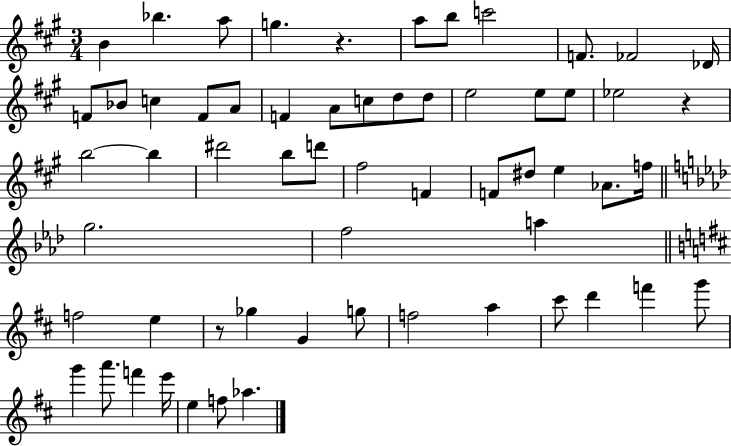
{
  \clef treble
  \numericTimeSignature
  \time 3/4
  \key a \major
  b'4 bes''4. a''8 | g''4. r4. | a''8 b''8 c'''2 | f'8. fes'2 des'16 | \break f'8 bes'8 c''4 f'8 a'8 | f'4 a'8 c''8 d''8 d''8 | e''2 e''8 e''8 | ees''2 r4 | \break b''2~ b''4 | dis'''2 b''8 d'''8 | fis''2 f'4 | f'8 dis''8 e''4 aes'8. f''16 | \break \bar "||" \break \key f \minor g''2. | f''2 a''4 | \bar "||" \break \key d \major f''2 e''4 | r8 ges''4 g'4 g''8 | f''2 a''4 | cis'''8 d'''4 f'''4 g'''8 | \break g'''4 a'''8. f'''4 e'''16 | e''4 f''8 aes''4. | \bar "|."
}